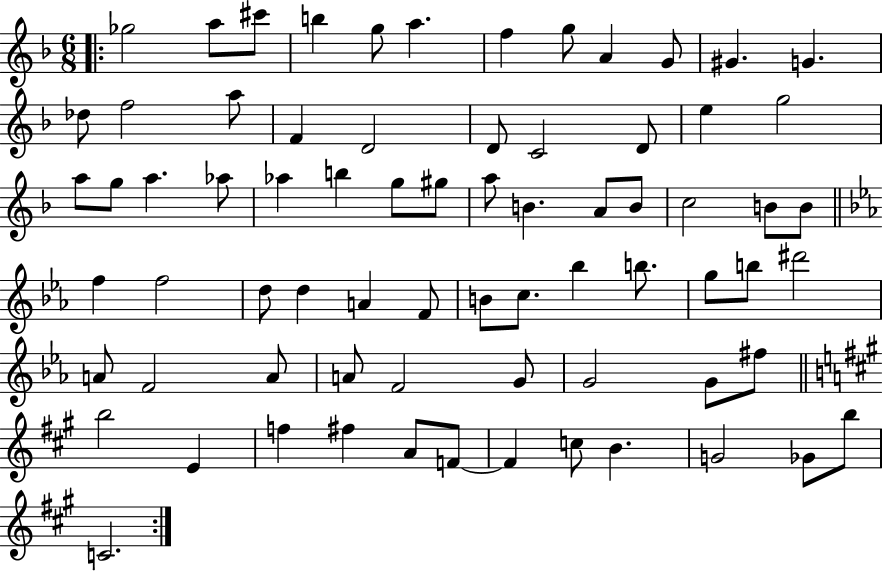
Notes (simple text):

Gb5/h A5/e C#6/e B5/q G5/e A5/q. F5/q G5/e A4/q G4/e G#4/q. G4/q. Db5/e F5/h A5/e F4/q D4/h D4/e C4/h D4/e E5/q G5/h A5/e G5/e A5/q. Ab5/e Ab5/q B5/q G5/e G#5/e A5/e B4/q. A4/e B4/e C5/h B4/e B4/e F5/q F5/h D5/e D5/q A4/q F4/e B4/e C5/e. Bb5/q B5/e. G5/e B5/e D#6/h A4/e F4/h A4/e A4/e F4/h G4/e G4/h G4/e F#5/e B5/h E4/q F5/q F#5/q A4/e F4/e F4/q C5/e B4/q. G4/h Gb4/e B5/e C4/h.